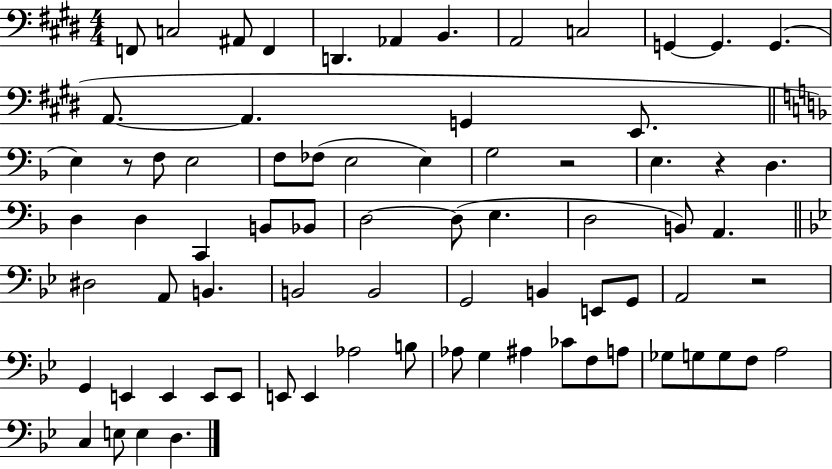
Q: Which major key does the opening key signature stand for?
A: E major